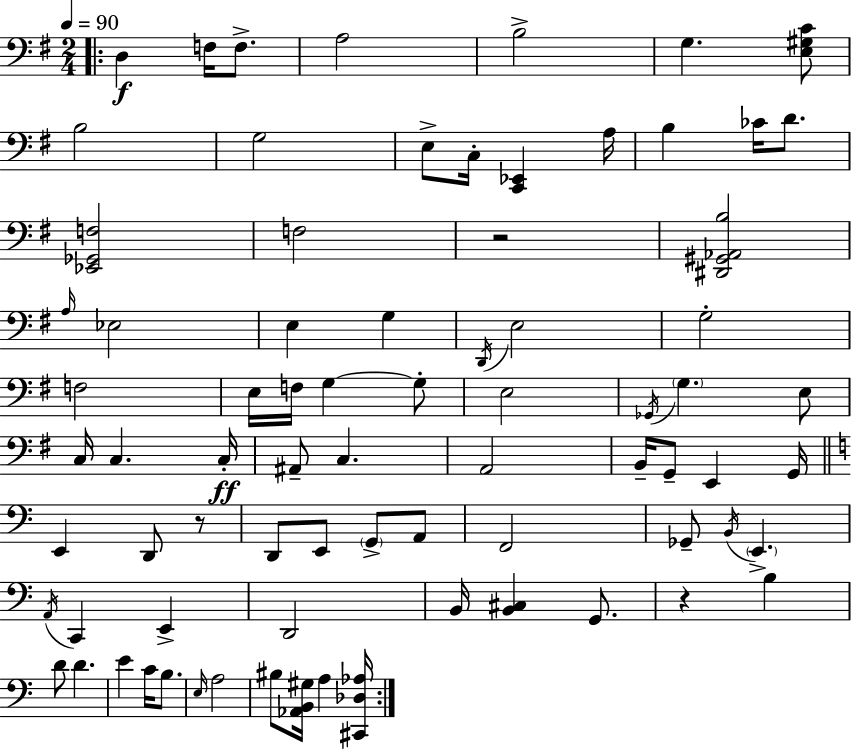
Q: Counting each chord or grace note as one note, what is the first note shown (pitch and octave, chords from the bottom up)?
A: D3